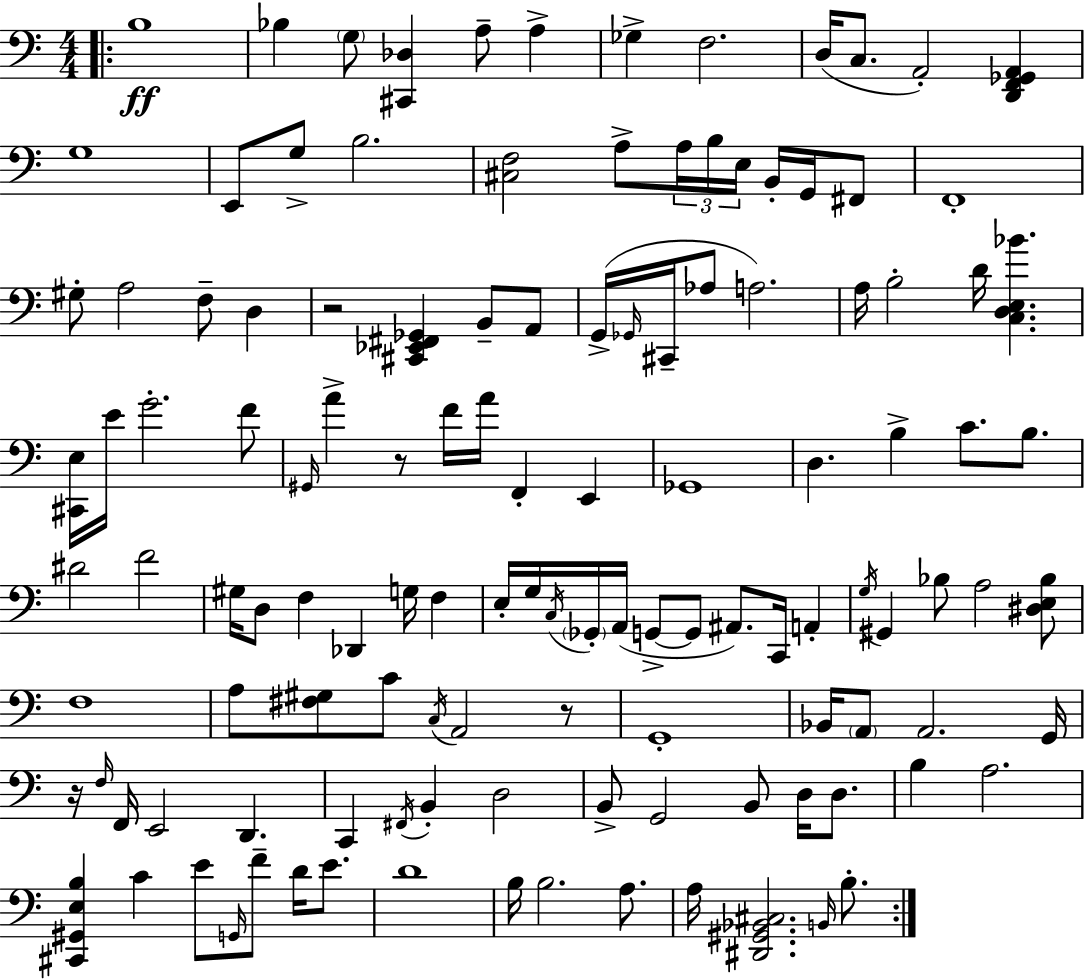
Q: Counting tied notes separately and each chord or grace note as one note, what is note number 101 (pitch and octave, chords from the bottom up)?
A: B2